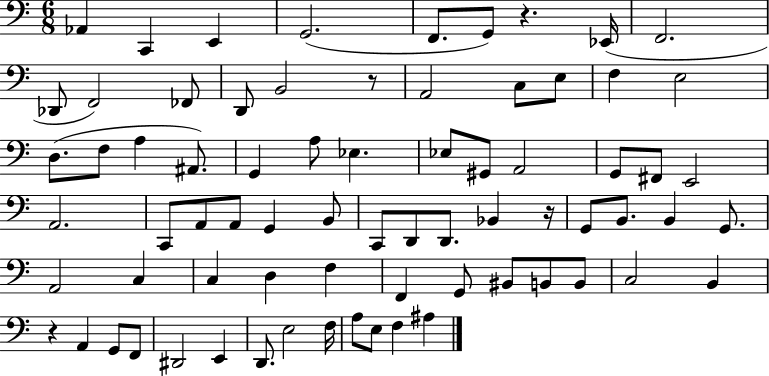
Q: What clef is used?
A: bass